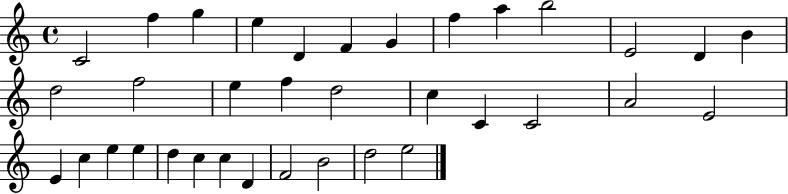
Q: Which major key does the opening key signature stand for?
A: C major